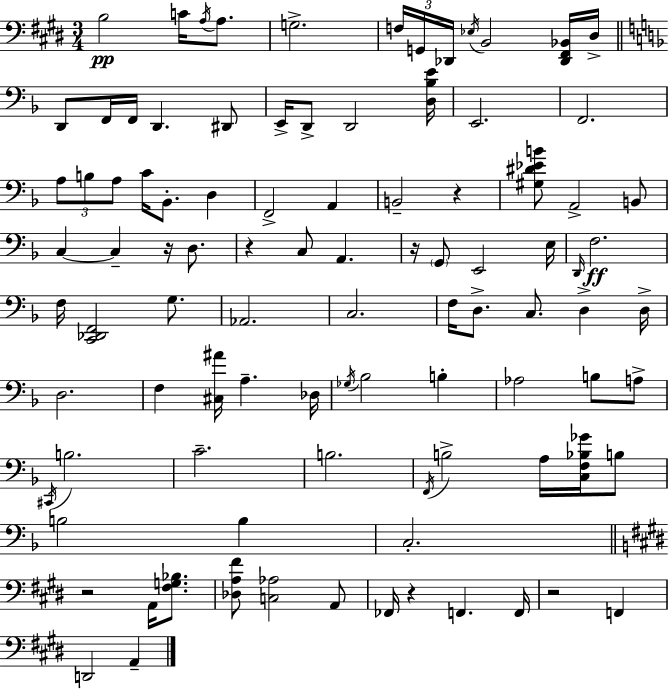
X:1
T:
M:3/4
L:1/8
K:E clef=bass
!pp!B,4 =C/2 {/A,/2} A,3/2 | !accent!=G,6 | (3=F,/2 =G,,/2 _D,,/2 {/_E,/2} B,,4 [_D,,^F,,_B,,]/2 !accent!^D,/2 ||
K:F clef=bass
D,, F,,/2 F,,/2 D,,3 ^D,, | !accent!E,,/2 !accent!D,, D,,4 [D,B,E]/2 | E,,6 | F,,6 |
(3A, =B, A, C/2 ._B,,3/2 D,2 | !accent!F,,4 A,,2 | !tenuto!=B,,4 z2 | [^G,^D_E=B] !accent!A,,4 =B,, |
C,2- !tenuto!C,2 z/2 D,3/2 | z2 C, A,,3 | z/2 G,, E,,4 E,/2 | {D,,/2} !ff!F,6 |
F,/2 [C,,_D,,F,,]4 G,3/2 | _A,,6 | C,6 | F,/2 !accent!D,3/2 C,3/2 !accent!D,2 !accent!D,/2 |
D,6 | F,2 [^C,^A]/2 !tenuto!=A,3 _D,/2 | {/_G,/2} B,4 .=B,2 | _A,4 =B, !accent!=A, |
{/^C,,/2} =B,6 | !tenuto!C6 | =B,6 | {/F,,/2} !accent!=B,4 A,/2 [C,F,_B,_G]/2 =B, |
=B,4 =B,2 | .C,6 ||
K:E clef=bass
z4 A,,/2 [F,=G,_B,]3/2 | [_D,A,F] [=C,_A,]4 =A,, | _F,,/2 z2 =F,,3 =F,,/2 | z4 =F,,2 |
=D,,4 !tenuto!A,,2 |]